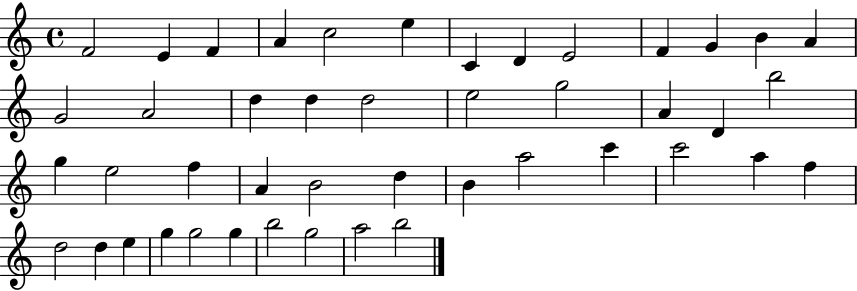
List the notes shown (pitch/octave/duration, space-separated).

F4/h E4/q F4/q A4/q C5/h E5/q C4/q D4/q E4/h F4/q G4/q B4/q A4/q G4/h A4/h D5/q D5/q D5/h E5/h G5/h A4/q D4/q B5/h G5/q E5/h F5/q A4/q B4/h D5/q B4/q A5/h C6/q C6/h A5/q F5/q D5/h D5/q E5/q G5/q G5/h G5/q B5/h G5/h A5/h B5/h